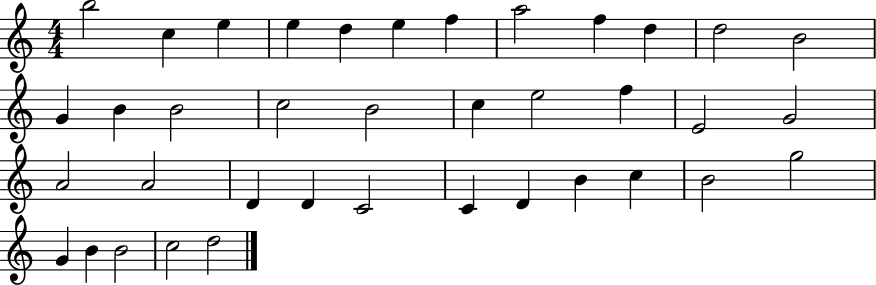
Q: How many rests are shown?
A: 0